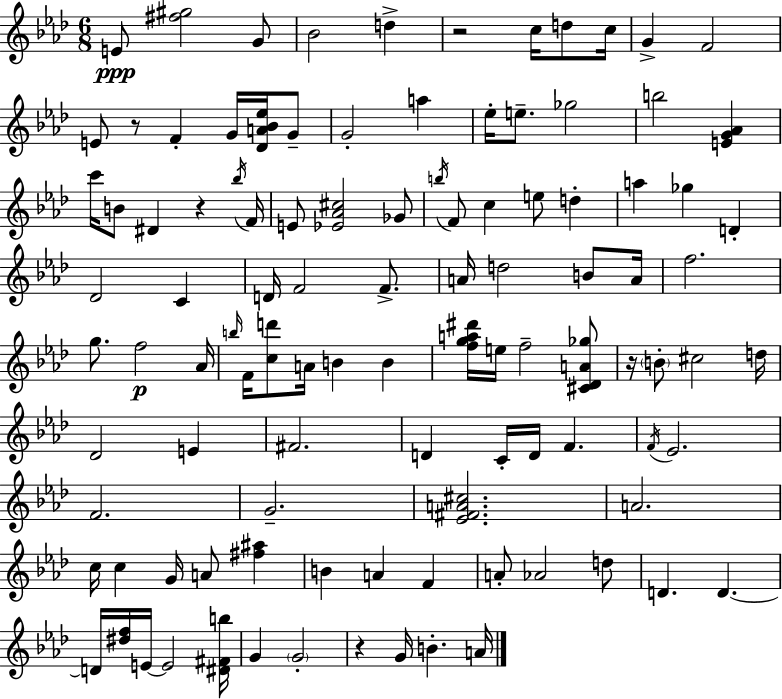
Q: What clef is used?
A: treble